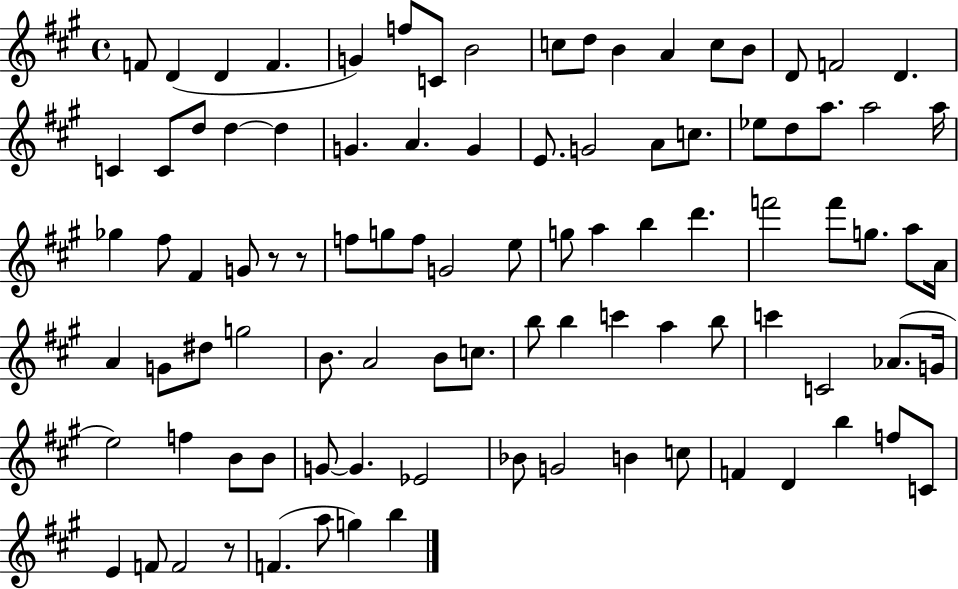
{
  \clef treble
  \time 4/4
  \defaultTimeSignature
  \key a \major
  f'8 d'4( d'4 f'4. | g'4) f''8 c'8 b'2 | c''8 d''8 b'4 a'4 c''8 b'8 | d'8 f'2 d'4. | \break c'4 c'8 d''8 d''4~ d''4 | g'4. a'4. g'4 | e'8. g'2 a'8 c''8. | ees''8 d''8 a''8. a''2 a''16 | \break ges''4 fis''8 fis'4 g'8 r8 r8 | f''8 g''8 f''8 g'2 e''8 | g''8 a''4 b''4 d'''4. | f'''2 f'''8 g''8. a''8 a'16 | \break a'4 g'8 dis''8 g''2 | b'8. a'2 b'8 c''8. | b''8 b''4 c'''4 a''4 b''8 | c'''4 c'2 aes'8.( g'16 | \break e''2) f''4 b'8 b'8 | g'8~ g'4. ees'2 | bes'8 g'2 b'4 c''8 | f'4 d'4 b''4 f''8 c'8 | \break e'4 f'8 f'2 r8 | f'4.( a''8 g''4) b''4 | \bar "|."
}